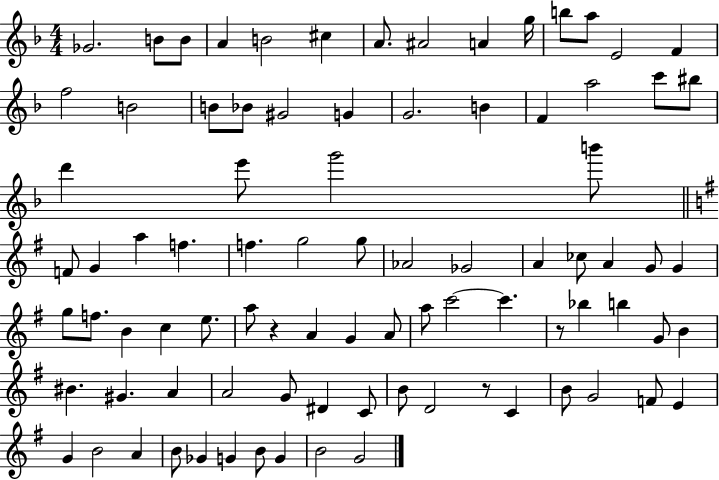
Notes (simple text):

Gb4/h. B4/e B4/e A4/q B4/h C#5/q A4/e. A#4/h A4/q G5/s B5/e A5/e E4/h F4/q F5/h B4/h B4/e Bb4/e G#4/h G4/q G4/h. B4/q F4/q A5/h C6/e B#5/e D6/q E6/e G6/h B6/e F4/e G4/q A5/q F5/q. F5/q. G5/h G5/e Ab4/h Gb4/h A4/q Cb5/e A4/q G4/e G4/q G5/e F5/e. B4/q C5/q E5/e. A5/e R/q A4/q G4/q A4/e A5/e C6/h C6/q. R/e Bb5/q B5/q G4/e B4/q B#4/q. G#4/q. A4/q A4/h G4/e D#4/q C4/e B4/e D4/h R/e C4/q B4/e G4/h F4/e E4/q G4/q B4/h A4/q B4/e Gb4/q G4/q B4/e G4/q B4/h G4/h